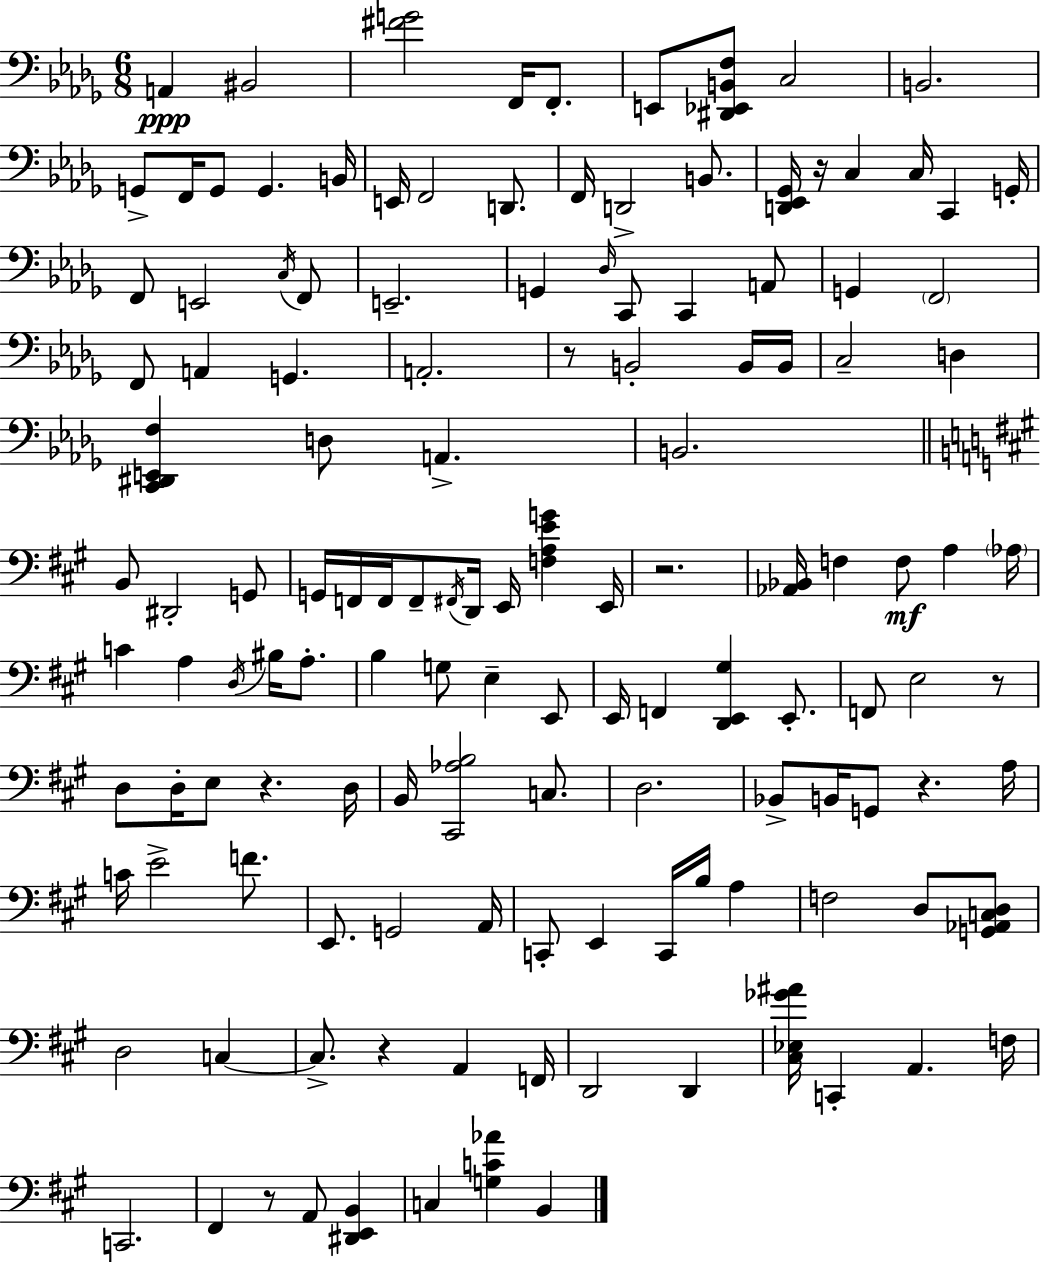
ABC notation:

X:1
T:
M:6/8
L:1/8
K:Bbm clef=bass
!ppp!=A,,2 ^B,,4 | [^F=G]4 =F,,/2 .=F,,3/2 | =E,, [^D,,_E,,=B,,F,] C,4 | =B,,6 |
!accent!=G,, F,,/2 =G,, =G,,3 =B,,/2 | =E,,/2 F,,4 =D,,3/2 | F,,/2 !accent!=D,,4 =B,,3/2 | [=D,,E,,G,,]/2 z/2 C,2 C,/2 C,,2 .=G,,/2 |
F,, =E,,4 {/C,/2} F,, | !tenuto!=E,,6 | =G,,2 {D,/2} C,, C,,2 =A,, | =G,,2 F,,4 |
F,, =A,,2 =G,,3 | .=A,,6 | z .=B,,4 =B,,/2 =B,,/2 | !tenuto!C,4 =D,2 |
[C,,^D,,=E,,F,]2 =D, !accent!=A,,3 | =B,,6 ||
K:A clef=bass
B,, .^D,,4 =G,, | =G,,/2 =F,,/2 =F,,/2 !tenuto!=F,, {/^F,,/2} D,,/2 E,,/2 [=F,A,E=G]2 E,,/2 | z6 | [_A,,_B,,]/2 =F,2 !mf!=F, =A,2 _A,/2 |
=C2 A,2 {/D,/2} ^B,/2 .A,3/2 | B,2 =G, !tenuto!E,2 E,, | E,,/2 =F,,2 [D,,E,,G,]2 .E,,3/2 | =F,, E,4 z |
D, .D,/2 E, z3 D,/2 | B,,/2 [C,,_A,B,]4 =C,3/2 | D,6 | !accent!_B,, =B,,/2 =G,, z3 A,/2 |
=C/2 !accent!E4 =F3/2 | E,,3/2 =G,,4 A,,/2 | .=C,, E,,2 =C,,/2 B,/2 A,2 | =F,4 D, [=G,,_A,,=C,D,] |
D,4 =C,2- | !accent!=C,3/2 z2 A,,2 =F,,/2 | D,,4 D,,2 | [C,_E,_G^A]/2 .=C,,2 =A,,3 =F,/2 |
=C,,6 | F,,2 z A,, [^D,,E,,B,,]2 | =C,2 [=G,=C_A]2 B,,2 |]